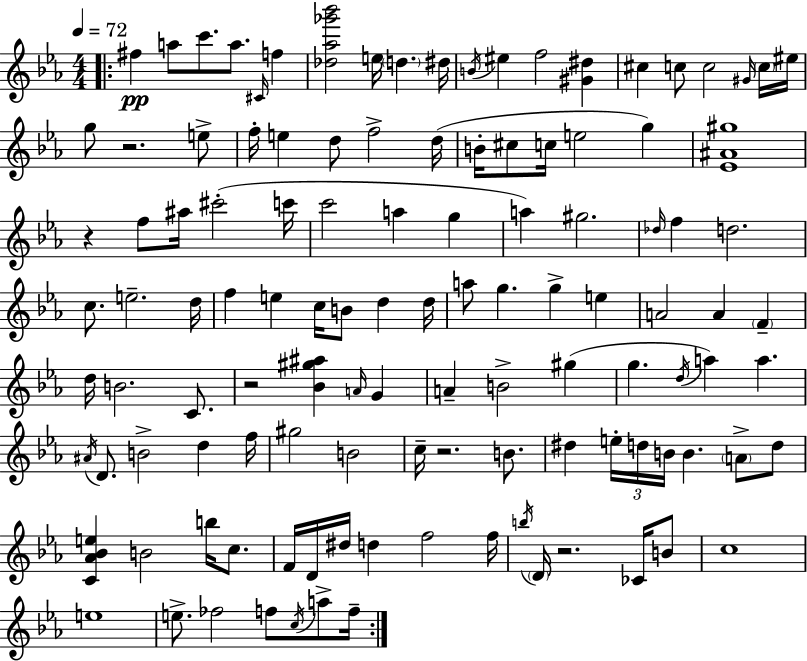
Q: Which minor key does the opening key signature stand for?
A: C minor